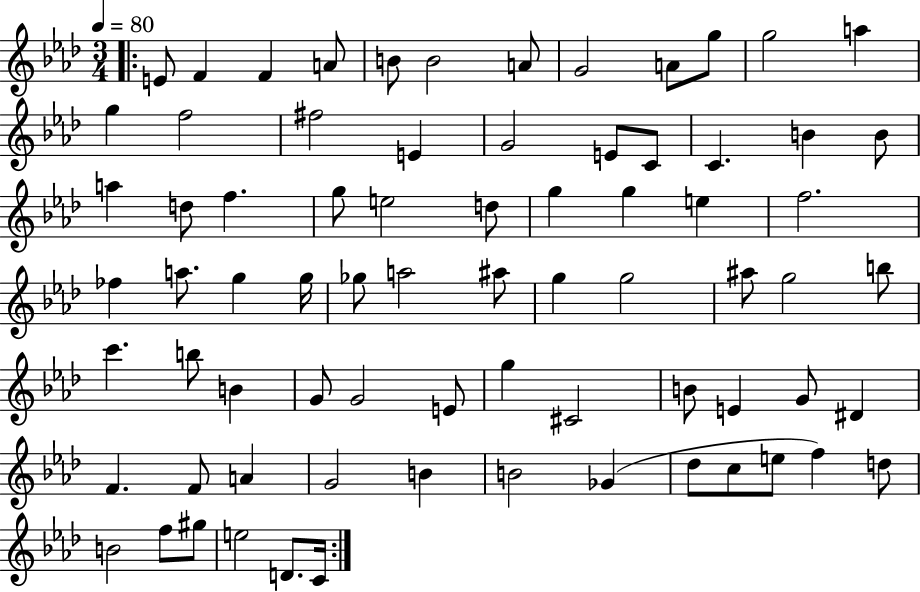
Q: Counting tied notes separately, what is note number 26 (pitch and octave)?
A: G5